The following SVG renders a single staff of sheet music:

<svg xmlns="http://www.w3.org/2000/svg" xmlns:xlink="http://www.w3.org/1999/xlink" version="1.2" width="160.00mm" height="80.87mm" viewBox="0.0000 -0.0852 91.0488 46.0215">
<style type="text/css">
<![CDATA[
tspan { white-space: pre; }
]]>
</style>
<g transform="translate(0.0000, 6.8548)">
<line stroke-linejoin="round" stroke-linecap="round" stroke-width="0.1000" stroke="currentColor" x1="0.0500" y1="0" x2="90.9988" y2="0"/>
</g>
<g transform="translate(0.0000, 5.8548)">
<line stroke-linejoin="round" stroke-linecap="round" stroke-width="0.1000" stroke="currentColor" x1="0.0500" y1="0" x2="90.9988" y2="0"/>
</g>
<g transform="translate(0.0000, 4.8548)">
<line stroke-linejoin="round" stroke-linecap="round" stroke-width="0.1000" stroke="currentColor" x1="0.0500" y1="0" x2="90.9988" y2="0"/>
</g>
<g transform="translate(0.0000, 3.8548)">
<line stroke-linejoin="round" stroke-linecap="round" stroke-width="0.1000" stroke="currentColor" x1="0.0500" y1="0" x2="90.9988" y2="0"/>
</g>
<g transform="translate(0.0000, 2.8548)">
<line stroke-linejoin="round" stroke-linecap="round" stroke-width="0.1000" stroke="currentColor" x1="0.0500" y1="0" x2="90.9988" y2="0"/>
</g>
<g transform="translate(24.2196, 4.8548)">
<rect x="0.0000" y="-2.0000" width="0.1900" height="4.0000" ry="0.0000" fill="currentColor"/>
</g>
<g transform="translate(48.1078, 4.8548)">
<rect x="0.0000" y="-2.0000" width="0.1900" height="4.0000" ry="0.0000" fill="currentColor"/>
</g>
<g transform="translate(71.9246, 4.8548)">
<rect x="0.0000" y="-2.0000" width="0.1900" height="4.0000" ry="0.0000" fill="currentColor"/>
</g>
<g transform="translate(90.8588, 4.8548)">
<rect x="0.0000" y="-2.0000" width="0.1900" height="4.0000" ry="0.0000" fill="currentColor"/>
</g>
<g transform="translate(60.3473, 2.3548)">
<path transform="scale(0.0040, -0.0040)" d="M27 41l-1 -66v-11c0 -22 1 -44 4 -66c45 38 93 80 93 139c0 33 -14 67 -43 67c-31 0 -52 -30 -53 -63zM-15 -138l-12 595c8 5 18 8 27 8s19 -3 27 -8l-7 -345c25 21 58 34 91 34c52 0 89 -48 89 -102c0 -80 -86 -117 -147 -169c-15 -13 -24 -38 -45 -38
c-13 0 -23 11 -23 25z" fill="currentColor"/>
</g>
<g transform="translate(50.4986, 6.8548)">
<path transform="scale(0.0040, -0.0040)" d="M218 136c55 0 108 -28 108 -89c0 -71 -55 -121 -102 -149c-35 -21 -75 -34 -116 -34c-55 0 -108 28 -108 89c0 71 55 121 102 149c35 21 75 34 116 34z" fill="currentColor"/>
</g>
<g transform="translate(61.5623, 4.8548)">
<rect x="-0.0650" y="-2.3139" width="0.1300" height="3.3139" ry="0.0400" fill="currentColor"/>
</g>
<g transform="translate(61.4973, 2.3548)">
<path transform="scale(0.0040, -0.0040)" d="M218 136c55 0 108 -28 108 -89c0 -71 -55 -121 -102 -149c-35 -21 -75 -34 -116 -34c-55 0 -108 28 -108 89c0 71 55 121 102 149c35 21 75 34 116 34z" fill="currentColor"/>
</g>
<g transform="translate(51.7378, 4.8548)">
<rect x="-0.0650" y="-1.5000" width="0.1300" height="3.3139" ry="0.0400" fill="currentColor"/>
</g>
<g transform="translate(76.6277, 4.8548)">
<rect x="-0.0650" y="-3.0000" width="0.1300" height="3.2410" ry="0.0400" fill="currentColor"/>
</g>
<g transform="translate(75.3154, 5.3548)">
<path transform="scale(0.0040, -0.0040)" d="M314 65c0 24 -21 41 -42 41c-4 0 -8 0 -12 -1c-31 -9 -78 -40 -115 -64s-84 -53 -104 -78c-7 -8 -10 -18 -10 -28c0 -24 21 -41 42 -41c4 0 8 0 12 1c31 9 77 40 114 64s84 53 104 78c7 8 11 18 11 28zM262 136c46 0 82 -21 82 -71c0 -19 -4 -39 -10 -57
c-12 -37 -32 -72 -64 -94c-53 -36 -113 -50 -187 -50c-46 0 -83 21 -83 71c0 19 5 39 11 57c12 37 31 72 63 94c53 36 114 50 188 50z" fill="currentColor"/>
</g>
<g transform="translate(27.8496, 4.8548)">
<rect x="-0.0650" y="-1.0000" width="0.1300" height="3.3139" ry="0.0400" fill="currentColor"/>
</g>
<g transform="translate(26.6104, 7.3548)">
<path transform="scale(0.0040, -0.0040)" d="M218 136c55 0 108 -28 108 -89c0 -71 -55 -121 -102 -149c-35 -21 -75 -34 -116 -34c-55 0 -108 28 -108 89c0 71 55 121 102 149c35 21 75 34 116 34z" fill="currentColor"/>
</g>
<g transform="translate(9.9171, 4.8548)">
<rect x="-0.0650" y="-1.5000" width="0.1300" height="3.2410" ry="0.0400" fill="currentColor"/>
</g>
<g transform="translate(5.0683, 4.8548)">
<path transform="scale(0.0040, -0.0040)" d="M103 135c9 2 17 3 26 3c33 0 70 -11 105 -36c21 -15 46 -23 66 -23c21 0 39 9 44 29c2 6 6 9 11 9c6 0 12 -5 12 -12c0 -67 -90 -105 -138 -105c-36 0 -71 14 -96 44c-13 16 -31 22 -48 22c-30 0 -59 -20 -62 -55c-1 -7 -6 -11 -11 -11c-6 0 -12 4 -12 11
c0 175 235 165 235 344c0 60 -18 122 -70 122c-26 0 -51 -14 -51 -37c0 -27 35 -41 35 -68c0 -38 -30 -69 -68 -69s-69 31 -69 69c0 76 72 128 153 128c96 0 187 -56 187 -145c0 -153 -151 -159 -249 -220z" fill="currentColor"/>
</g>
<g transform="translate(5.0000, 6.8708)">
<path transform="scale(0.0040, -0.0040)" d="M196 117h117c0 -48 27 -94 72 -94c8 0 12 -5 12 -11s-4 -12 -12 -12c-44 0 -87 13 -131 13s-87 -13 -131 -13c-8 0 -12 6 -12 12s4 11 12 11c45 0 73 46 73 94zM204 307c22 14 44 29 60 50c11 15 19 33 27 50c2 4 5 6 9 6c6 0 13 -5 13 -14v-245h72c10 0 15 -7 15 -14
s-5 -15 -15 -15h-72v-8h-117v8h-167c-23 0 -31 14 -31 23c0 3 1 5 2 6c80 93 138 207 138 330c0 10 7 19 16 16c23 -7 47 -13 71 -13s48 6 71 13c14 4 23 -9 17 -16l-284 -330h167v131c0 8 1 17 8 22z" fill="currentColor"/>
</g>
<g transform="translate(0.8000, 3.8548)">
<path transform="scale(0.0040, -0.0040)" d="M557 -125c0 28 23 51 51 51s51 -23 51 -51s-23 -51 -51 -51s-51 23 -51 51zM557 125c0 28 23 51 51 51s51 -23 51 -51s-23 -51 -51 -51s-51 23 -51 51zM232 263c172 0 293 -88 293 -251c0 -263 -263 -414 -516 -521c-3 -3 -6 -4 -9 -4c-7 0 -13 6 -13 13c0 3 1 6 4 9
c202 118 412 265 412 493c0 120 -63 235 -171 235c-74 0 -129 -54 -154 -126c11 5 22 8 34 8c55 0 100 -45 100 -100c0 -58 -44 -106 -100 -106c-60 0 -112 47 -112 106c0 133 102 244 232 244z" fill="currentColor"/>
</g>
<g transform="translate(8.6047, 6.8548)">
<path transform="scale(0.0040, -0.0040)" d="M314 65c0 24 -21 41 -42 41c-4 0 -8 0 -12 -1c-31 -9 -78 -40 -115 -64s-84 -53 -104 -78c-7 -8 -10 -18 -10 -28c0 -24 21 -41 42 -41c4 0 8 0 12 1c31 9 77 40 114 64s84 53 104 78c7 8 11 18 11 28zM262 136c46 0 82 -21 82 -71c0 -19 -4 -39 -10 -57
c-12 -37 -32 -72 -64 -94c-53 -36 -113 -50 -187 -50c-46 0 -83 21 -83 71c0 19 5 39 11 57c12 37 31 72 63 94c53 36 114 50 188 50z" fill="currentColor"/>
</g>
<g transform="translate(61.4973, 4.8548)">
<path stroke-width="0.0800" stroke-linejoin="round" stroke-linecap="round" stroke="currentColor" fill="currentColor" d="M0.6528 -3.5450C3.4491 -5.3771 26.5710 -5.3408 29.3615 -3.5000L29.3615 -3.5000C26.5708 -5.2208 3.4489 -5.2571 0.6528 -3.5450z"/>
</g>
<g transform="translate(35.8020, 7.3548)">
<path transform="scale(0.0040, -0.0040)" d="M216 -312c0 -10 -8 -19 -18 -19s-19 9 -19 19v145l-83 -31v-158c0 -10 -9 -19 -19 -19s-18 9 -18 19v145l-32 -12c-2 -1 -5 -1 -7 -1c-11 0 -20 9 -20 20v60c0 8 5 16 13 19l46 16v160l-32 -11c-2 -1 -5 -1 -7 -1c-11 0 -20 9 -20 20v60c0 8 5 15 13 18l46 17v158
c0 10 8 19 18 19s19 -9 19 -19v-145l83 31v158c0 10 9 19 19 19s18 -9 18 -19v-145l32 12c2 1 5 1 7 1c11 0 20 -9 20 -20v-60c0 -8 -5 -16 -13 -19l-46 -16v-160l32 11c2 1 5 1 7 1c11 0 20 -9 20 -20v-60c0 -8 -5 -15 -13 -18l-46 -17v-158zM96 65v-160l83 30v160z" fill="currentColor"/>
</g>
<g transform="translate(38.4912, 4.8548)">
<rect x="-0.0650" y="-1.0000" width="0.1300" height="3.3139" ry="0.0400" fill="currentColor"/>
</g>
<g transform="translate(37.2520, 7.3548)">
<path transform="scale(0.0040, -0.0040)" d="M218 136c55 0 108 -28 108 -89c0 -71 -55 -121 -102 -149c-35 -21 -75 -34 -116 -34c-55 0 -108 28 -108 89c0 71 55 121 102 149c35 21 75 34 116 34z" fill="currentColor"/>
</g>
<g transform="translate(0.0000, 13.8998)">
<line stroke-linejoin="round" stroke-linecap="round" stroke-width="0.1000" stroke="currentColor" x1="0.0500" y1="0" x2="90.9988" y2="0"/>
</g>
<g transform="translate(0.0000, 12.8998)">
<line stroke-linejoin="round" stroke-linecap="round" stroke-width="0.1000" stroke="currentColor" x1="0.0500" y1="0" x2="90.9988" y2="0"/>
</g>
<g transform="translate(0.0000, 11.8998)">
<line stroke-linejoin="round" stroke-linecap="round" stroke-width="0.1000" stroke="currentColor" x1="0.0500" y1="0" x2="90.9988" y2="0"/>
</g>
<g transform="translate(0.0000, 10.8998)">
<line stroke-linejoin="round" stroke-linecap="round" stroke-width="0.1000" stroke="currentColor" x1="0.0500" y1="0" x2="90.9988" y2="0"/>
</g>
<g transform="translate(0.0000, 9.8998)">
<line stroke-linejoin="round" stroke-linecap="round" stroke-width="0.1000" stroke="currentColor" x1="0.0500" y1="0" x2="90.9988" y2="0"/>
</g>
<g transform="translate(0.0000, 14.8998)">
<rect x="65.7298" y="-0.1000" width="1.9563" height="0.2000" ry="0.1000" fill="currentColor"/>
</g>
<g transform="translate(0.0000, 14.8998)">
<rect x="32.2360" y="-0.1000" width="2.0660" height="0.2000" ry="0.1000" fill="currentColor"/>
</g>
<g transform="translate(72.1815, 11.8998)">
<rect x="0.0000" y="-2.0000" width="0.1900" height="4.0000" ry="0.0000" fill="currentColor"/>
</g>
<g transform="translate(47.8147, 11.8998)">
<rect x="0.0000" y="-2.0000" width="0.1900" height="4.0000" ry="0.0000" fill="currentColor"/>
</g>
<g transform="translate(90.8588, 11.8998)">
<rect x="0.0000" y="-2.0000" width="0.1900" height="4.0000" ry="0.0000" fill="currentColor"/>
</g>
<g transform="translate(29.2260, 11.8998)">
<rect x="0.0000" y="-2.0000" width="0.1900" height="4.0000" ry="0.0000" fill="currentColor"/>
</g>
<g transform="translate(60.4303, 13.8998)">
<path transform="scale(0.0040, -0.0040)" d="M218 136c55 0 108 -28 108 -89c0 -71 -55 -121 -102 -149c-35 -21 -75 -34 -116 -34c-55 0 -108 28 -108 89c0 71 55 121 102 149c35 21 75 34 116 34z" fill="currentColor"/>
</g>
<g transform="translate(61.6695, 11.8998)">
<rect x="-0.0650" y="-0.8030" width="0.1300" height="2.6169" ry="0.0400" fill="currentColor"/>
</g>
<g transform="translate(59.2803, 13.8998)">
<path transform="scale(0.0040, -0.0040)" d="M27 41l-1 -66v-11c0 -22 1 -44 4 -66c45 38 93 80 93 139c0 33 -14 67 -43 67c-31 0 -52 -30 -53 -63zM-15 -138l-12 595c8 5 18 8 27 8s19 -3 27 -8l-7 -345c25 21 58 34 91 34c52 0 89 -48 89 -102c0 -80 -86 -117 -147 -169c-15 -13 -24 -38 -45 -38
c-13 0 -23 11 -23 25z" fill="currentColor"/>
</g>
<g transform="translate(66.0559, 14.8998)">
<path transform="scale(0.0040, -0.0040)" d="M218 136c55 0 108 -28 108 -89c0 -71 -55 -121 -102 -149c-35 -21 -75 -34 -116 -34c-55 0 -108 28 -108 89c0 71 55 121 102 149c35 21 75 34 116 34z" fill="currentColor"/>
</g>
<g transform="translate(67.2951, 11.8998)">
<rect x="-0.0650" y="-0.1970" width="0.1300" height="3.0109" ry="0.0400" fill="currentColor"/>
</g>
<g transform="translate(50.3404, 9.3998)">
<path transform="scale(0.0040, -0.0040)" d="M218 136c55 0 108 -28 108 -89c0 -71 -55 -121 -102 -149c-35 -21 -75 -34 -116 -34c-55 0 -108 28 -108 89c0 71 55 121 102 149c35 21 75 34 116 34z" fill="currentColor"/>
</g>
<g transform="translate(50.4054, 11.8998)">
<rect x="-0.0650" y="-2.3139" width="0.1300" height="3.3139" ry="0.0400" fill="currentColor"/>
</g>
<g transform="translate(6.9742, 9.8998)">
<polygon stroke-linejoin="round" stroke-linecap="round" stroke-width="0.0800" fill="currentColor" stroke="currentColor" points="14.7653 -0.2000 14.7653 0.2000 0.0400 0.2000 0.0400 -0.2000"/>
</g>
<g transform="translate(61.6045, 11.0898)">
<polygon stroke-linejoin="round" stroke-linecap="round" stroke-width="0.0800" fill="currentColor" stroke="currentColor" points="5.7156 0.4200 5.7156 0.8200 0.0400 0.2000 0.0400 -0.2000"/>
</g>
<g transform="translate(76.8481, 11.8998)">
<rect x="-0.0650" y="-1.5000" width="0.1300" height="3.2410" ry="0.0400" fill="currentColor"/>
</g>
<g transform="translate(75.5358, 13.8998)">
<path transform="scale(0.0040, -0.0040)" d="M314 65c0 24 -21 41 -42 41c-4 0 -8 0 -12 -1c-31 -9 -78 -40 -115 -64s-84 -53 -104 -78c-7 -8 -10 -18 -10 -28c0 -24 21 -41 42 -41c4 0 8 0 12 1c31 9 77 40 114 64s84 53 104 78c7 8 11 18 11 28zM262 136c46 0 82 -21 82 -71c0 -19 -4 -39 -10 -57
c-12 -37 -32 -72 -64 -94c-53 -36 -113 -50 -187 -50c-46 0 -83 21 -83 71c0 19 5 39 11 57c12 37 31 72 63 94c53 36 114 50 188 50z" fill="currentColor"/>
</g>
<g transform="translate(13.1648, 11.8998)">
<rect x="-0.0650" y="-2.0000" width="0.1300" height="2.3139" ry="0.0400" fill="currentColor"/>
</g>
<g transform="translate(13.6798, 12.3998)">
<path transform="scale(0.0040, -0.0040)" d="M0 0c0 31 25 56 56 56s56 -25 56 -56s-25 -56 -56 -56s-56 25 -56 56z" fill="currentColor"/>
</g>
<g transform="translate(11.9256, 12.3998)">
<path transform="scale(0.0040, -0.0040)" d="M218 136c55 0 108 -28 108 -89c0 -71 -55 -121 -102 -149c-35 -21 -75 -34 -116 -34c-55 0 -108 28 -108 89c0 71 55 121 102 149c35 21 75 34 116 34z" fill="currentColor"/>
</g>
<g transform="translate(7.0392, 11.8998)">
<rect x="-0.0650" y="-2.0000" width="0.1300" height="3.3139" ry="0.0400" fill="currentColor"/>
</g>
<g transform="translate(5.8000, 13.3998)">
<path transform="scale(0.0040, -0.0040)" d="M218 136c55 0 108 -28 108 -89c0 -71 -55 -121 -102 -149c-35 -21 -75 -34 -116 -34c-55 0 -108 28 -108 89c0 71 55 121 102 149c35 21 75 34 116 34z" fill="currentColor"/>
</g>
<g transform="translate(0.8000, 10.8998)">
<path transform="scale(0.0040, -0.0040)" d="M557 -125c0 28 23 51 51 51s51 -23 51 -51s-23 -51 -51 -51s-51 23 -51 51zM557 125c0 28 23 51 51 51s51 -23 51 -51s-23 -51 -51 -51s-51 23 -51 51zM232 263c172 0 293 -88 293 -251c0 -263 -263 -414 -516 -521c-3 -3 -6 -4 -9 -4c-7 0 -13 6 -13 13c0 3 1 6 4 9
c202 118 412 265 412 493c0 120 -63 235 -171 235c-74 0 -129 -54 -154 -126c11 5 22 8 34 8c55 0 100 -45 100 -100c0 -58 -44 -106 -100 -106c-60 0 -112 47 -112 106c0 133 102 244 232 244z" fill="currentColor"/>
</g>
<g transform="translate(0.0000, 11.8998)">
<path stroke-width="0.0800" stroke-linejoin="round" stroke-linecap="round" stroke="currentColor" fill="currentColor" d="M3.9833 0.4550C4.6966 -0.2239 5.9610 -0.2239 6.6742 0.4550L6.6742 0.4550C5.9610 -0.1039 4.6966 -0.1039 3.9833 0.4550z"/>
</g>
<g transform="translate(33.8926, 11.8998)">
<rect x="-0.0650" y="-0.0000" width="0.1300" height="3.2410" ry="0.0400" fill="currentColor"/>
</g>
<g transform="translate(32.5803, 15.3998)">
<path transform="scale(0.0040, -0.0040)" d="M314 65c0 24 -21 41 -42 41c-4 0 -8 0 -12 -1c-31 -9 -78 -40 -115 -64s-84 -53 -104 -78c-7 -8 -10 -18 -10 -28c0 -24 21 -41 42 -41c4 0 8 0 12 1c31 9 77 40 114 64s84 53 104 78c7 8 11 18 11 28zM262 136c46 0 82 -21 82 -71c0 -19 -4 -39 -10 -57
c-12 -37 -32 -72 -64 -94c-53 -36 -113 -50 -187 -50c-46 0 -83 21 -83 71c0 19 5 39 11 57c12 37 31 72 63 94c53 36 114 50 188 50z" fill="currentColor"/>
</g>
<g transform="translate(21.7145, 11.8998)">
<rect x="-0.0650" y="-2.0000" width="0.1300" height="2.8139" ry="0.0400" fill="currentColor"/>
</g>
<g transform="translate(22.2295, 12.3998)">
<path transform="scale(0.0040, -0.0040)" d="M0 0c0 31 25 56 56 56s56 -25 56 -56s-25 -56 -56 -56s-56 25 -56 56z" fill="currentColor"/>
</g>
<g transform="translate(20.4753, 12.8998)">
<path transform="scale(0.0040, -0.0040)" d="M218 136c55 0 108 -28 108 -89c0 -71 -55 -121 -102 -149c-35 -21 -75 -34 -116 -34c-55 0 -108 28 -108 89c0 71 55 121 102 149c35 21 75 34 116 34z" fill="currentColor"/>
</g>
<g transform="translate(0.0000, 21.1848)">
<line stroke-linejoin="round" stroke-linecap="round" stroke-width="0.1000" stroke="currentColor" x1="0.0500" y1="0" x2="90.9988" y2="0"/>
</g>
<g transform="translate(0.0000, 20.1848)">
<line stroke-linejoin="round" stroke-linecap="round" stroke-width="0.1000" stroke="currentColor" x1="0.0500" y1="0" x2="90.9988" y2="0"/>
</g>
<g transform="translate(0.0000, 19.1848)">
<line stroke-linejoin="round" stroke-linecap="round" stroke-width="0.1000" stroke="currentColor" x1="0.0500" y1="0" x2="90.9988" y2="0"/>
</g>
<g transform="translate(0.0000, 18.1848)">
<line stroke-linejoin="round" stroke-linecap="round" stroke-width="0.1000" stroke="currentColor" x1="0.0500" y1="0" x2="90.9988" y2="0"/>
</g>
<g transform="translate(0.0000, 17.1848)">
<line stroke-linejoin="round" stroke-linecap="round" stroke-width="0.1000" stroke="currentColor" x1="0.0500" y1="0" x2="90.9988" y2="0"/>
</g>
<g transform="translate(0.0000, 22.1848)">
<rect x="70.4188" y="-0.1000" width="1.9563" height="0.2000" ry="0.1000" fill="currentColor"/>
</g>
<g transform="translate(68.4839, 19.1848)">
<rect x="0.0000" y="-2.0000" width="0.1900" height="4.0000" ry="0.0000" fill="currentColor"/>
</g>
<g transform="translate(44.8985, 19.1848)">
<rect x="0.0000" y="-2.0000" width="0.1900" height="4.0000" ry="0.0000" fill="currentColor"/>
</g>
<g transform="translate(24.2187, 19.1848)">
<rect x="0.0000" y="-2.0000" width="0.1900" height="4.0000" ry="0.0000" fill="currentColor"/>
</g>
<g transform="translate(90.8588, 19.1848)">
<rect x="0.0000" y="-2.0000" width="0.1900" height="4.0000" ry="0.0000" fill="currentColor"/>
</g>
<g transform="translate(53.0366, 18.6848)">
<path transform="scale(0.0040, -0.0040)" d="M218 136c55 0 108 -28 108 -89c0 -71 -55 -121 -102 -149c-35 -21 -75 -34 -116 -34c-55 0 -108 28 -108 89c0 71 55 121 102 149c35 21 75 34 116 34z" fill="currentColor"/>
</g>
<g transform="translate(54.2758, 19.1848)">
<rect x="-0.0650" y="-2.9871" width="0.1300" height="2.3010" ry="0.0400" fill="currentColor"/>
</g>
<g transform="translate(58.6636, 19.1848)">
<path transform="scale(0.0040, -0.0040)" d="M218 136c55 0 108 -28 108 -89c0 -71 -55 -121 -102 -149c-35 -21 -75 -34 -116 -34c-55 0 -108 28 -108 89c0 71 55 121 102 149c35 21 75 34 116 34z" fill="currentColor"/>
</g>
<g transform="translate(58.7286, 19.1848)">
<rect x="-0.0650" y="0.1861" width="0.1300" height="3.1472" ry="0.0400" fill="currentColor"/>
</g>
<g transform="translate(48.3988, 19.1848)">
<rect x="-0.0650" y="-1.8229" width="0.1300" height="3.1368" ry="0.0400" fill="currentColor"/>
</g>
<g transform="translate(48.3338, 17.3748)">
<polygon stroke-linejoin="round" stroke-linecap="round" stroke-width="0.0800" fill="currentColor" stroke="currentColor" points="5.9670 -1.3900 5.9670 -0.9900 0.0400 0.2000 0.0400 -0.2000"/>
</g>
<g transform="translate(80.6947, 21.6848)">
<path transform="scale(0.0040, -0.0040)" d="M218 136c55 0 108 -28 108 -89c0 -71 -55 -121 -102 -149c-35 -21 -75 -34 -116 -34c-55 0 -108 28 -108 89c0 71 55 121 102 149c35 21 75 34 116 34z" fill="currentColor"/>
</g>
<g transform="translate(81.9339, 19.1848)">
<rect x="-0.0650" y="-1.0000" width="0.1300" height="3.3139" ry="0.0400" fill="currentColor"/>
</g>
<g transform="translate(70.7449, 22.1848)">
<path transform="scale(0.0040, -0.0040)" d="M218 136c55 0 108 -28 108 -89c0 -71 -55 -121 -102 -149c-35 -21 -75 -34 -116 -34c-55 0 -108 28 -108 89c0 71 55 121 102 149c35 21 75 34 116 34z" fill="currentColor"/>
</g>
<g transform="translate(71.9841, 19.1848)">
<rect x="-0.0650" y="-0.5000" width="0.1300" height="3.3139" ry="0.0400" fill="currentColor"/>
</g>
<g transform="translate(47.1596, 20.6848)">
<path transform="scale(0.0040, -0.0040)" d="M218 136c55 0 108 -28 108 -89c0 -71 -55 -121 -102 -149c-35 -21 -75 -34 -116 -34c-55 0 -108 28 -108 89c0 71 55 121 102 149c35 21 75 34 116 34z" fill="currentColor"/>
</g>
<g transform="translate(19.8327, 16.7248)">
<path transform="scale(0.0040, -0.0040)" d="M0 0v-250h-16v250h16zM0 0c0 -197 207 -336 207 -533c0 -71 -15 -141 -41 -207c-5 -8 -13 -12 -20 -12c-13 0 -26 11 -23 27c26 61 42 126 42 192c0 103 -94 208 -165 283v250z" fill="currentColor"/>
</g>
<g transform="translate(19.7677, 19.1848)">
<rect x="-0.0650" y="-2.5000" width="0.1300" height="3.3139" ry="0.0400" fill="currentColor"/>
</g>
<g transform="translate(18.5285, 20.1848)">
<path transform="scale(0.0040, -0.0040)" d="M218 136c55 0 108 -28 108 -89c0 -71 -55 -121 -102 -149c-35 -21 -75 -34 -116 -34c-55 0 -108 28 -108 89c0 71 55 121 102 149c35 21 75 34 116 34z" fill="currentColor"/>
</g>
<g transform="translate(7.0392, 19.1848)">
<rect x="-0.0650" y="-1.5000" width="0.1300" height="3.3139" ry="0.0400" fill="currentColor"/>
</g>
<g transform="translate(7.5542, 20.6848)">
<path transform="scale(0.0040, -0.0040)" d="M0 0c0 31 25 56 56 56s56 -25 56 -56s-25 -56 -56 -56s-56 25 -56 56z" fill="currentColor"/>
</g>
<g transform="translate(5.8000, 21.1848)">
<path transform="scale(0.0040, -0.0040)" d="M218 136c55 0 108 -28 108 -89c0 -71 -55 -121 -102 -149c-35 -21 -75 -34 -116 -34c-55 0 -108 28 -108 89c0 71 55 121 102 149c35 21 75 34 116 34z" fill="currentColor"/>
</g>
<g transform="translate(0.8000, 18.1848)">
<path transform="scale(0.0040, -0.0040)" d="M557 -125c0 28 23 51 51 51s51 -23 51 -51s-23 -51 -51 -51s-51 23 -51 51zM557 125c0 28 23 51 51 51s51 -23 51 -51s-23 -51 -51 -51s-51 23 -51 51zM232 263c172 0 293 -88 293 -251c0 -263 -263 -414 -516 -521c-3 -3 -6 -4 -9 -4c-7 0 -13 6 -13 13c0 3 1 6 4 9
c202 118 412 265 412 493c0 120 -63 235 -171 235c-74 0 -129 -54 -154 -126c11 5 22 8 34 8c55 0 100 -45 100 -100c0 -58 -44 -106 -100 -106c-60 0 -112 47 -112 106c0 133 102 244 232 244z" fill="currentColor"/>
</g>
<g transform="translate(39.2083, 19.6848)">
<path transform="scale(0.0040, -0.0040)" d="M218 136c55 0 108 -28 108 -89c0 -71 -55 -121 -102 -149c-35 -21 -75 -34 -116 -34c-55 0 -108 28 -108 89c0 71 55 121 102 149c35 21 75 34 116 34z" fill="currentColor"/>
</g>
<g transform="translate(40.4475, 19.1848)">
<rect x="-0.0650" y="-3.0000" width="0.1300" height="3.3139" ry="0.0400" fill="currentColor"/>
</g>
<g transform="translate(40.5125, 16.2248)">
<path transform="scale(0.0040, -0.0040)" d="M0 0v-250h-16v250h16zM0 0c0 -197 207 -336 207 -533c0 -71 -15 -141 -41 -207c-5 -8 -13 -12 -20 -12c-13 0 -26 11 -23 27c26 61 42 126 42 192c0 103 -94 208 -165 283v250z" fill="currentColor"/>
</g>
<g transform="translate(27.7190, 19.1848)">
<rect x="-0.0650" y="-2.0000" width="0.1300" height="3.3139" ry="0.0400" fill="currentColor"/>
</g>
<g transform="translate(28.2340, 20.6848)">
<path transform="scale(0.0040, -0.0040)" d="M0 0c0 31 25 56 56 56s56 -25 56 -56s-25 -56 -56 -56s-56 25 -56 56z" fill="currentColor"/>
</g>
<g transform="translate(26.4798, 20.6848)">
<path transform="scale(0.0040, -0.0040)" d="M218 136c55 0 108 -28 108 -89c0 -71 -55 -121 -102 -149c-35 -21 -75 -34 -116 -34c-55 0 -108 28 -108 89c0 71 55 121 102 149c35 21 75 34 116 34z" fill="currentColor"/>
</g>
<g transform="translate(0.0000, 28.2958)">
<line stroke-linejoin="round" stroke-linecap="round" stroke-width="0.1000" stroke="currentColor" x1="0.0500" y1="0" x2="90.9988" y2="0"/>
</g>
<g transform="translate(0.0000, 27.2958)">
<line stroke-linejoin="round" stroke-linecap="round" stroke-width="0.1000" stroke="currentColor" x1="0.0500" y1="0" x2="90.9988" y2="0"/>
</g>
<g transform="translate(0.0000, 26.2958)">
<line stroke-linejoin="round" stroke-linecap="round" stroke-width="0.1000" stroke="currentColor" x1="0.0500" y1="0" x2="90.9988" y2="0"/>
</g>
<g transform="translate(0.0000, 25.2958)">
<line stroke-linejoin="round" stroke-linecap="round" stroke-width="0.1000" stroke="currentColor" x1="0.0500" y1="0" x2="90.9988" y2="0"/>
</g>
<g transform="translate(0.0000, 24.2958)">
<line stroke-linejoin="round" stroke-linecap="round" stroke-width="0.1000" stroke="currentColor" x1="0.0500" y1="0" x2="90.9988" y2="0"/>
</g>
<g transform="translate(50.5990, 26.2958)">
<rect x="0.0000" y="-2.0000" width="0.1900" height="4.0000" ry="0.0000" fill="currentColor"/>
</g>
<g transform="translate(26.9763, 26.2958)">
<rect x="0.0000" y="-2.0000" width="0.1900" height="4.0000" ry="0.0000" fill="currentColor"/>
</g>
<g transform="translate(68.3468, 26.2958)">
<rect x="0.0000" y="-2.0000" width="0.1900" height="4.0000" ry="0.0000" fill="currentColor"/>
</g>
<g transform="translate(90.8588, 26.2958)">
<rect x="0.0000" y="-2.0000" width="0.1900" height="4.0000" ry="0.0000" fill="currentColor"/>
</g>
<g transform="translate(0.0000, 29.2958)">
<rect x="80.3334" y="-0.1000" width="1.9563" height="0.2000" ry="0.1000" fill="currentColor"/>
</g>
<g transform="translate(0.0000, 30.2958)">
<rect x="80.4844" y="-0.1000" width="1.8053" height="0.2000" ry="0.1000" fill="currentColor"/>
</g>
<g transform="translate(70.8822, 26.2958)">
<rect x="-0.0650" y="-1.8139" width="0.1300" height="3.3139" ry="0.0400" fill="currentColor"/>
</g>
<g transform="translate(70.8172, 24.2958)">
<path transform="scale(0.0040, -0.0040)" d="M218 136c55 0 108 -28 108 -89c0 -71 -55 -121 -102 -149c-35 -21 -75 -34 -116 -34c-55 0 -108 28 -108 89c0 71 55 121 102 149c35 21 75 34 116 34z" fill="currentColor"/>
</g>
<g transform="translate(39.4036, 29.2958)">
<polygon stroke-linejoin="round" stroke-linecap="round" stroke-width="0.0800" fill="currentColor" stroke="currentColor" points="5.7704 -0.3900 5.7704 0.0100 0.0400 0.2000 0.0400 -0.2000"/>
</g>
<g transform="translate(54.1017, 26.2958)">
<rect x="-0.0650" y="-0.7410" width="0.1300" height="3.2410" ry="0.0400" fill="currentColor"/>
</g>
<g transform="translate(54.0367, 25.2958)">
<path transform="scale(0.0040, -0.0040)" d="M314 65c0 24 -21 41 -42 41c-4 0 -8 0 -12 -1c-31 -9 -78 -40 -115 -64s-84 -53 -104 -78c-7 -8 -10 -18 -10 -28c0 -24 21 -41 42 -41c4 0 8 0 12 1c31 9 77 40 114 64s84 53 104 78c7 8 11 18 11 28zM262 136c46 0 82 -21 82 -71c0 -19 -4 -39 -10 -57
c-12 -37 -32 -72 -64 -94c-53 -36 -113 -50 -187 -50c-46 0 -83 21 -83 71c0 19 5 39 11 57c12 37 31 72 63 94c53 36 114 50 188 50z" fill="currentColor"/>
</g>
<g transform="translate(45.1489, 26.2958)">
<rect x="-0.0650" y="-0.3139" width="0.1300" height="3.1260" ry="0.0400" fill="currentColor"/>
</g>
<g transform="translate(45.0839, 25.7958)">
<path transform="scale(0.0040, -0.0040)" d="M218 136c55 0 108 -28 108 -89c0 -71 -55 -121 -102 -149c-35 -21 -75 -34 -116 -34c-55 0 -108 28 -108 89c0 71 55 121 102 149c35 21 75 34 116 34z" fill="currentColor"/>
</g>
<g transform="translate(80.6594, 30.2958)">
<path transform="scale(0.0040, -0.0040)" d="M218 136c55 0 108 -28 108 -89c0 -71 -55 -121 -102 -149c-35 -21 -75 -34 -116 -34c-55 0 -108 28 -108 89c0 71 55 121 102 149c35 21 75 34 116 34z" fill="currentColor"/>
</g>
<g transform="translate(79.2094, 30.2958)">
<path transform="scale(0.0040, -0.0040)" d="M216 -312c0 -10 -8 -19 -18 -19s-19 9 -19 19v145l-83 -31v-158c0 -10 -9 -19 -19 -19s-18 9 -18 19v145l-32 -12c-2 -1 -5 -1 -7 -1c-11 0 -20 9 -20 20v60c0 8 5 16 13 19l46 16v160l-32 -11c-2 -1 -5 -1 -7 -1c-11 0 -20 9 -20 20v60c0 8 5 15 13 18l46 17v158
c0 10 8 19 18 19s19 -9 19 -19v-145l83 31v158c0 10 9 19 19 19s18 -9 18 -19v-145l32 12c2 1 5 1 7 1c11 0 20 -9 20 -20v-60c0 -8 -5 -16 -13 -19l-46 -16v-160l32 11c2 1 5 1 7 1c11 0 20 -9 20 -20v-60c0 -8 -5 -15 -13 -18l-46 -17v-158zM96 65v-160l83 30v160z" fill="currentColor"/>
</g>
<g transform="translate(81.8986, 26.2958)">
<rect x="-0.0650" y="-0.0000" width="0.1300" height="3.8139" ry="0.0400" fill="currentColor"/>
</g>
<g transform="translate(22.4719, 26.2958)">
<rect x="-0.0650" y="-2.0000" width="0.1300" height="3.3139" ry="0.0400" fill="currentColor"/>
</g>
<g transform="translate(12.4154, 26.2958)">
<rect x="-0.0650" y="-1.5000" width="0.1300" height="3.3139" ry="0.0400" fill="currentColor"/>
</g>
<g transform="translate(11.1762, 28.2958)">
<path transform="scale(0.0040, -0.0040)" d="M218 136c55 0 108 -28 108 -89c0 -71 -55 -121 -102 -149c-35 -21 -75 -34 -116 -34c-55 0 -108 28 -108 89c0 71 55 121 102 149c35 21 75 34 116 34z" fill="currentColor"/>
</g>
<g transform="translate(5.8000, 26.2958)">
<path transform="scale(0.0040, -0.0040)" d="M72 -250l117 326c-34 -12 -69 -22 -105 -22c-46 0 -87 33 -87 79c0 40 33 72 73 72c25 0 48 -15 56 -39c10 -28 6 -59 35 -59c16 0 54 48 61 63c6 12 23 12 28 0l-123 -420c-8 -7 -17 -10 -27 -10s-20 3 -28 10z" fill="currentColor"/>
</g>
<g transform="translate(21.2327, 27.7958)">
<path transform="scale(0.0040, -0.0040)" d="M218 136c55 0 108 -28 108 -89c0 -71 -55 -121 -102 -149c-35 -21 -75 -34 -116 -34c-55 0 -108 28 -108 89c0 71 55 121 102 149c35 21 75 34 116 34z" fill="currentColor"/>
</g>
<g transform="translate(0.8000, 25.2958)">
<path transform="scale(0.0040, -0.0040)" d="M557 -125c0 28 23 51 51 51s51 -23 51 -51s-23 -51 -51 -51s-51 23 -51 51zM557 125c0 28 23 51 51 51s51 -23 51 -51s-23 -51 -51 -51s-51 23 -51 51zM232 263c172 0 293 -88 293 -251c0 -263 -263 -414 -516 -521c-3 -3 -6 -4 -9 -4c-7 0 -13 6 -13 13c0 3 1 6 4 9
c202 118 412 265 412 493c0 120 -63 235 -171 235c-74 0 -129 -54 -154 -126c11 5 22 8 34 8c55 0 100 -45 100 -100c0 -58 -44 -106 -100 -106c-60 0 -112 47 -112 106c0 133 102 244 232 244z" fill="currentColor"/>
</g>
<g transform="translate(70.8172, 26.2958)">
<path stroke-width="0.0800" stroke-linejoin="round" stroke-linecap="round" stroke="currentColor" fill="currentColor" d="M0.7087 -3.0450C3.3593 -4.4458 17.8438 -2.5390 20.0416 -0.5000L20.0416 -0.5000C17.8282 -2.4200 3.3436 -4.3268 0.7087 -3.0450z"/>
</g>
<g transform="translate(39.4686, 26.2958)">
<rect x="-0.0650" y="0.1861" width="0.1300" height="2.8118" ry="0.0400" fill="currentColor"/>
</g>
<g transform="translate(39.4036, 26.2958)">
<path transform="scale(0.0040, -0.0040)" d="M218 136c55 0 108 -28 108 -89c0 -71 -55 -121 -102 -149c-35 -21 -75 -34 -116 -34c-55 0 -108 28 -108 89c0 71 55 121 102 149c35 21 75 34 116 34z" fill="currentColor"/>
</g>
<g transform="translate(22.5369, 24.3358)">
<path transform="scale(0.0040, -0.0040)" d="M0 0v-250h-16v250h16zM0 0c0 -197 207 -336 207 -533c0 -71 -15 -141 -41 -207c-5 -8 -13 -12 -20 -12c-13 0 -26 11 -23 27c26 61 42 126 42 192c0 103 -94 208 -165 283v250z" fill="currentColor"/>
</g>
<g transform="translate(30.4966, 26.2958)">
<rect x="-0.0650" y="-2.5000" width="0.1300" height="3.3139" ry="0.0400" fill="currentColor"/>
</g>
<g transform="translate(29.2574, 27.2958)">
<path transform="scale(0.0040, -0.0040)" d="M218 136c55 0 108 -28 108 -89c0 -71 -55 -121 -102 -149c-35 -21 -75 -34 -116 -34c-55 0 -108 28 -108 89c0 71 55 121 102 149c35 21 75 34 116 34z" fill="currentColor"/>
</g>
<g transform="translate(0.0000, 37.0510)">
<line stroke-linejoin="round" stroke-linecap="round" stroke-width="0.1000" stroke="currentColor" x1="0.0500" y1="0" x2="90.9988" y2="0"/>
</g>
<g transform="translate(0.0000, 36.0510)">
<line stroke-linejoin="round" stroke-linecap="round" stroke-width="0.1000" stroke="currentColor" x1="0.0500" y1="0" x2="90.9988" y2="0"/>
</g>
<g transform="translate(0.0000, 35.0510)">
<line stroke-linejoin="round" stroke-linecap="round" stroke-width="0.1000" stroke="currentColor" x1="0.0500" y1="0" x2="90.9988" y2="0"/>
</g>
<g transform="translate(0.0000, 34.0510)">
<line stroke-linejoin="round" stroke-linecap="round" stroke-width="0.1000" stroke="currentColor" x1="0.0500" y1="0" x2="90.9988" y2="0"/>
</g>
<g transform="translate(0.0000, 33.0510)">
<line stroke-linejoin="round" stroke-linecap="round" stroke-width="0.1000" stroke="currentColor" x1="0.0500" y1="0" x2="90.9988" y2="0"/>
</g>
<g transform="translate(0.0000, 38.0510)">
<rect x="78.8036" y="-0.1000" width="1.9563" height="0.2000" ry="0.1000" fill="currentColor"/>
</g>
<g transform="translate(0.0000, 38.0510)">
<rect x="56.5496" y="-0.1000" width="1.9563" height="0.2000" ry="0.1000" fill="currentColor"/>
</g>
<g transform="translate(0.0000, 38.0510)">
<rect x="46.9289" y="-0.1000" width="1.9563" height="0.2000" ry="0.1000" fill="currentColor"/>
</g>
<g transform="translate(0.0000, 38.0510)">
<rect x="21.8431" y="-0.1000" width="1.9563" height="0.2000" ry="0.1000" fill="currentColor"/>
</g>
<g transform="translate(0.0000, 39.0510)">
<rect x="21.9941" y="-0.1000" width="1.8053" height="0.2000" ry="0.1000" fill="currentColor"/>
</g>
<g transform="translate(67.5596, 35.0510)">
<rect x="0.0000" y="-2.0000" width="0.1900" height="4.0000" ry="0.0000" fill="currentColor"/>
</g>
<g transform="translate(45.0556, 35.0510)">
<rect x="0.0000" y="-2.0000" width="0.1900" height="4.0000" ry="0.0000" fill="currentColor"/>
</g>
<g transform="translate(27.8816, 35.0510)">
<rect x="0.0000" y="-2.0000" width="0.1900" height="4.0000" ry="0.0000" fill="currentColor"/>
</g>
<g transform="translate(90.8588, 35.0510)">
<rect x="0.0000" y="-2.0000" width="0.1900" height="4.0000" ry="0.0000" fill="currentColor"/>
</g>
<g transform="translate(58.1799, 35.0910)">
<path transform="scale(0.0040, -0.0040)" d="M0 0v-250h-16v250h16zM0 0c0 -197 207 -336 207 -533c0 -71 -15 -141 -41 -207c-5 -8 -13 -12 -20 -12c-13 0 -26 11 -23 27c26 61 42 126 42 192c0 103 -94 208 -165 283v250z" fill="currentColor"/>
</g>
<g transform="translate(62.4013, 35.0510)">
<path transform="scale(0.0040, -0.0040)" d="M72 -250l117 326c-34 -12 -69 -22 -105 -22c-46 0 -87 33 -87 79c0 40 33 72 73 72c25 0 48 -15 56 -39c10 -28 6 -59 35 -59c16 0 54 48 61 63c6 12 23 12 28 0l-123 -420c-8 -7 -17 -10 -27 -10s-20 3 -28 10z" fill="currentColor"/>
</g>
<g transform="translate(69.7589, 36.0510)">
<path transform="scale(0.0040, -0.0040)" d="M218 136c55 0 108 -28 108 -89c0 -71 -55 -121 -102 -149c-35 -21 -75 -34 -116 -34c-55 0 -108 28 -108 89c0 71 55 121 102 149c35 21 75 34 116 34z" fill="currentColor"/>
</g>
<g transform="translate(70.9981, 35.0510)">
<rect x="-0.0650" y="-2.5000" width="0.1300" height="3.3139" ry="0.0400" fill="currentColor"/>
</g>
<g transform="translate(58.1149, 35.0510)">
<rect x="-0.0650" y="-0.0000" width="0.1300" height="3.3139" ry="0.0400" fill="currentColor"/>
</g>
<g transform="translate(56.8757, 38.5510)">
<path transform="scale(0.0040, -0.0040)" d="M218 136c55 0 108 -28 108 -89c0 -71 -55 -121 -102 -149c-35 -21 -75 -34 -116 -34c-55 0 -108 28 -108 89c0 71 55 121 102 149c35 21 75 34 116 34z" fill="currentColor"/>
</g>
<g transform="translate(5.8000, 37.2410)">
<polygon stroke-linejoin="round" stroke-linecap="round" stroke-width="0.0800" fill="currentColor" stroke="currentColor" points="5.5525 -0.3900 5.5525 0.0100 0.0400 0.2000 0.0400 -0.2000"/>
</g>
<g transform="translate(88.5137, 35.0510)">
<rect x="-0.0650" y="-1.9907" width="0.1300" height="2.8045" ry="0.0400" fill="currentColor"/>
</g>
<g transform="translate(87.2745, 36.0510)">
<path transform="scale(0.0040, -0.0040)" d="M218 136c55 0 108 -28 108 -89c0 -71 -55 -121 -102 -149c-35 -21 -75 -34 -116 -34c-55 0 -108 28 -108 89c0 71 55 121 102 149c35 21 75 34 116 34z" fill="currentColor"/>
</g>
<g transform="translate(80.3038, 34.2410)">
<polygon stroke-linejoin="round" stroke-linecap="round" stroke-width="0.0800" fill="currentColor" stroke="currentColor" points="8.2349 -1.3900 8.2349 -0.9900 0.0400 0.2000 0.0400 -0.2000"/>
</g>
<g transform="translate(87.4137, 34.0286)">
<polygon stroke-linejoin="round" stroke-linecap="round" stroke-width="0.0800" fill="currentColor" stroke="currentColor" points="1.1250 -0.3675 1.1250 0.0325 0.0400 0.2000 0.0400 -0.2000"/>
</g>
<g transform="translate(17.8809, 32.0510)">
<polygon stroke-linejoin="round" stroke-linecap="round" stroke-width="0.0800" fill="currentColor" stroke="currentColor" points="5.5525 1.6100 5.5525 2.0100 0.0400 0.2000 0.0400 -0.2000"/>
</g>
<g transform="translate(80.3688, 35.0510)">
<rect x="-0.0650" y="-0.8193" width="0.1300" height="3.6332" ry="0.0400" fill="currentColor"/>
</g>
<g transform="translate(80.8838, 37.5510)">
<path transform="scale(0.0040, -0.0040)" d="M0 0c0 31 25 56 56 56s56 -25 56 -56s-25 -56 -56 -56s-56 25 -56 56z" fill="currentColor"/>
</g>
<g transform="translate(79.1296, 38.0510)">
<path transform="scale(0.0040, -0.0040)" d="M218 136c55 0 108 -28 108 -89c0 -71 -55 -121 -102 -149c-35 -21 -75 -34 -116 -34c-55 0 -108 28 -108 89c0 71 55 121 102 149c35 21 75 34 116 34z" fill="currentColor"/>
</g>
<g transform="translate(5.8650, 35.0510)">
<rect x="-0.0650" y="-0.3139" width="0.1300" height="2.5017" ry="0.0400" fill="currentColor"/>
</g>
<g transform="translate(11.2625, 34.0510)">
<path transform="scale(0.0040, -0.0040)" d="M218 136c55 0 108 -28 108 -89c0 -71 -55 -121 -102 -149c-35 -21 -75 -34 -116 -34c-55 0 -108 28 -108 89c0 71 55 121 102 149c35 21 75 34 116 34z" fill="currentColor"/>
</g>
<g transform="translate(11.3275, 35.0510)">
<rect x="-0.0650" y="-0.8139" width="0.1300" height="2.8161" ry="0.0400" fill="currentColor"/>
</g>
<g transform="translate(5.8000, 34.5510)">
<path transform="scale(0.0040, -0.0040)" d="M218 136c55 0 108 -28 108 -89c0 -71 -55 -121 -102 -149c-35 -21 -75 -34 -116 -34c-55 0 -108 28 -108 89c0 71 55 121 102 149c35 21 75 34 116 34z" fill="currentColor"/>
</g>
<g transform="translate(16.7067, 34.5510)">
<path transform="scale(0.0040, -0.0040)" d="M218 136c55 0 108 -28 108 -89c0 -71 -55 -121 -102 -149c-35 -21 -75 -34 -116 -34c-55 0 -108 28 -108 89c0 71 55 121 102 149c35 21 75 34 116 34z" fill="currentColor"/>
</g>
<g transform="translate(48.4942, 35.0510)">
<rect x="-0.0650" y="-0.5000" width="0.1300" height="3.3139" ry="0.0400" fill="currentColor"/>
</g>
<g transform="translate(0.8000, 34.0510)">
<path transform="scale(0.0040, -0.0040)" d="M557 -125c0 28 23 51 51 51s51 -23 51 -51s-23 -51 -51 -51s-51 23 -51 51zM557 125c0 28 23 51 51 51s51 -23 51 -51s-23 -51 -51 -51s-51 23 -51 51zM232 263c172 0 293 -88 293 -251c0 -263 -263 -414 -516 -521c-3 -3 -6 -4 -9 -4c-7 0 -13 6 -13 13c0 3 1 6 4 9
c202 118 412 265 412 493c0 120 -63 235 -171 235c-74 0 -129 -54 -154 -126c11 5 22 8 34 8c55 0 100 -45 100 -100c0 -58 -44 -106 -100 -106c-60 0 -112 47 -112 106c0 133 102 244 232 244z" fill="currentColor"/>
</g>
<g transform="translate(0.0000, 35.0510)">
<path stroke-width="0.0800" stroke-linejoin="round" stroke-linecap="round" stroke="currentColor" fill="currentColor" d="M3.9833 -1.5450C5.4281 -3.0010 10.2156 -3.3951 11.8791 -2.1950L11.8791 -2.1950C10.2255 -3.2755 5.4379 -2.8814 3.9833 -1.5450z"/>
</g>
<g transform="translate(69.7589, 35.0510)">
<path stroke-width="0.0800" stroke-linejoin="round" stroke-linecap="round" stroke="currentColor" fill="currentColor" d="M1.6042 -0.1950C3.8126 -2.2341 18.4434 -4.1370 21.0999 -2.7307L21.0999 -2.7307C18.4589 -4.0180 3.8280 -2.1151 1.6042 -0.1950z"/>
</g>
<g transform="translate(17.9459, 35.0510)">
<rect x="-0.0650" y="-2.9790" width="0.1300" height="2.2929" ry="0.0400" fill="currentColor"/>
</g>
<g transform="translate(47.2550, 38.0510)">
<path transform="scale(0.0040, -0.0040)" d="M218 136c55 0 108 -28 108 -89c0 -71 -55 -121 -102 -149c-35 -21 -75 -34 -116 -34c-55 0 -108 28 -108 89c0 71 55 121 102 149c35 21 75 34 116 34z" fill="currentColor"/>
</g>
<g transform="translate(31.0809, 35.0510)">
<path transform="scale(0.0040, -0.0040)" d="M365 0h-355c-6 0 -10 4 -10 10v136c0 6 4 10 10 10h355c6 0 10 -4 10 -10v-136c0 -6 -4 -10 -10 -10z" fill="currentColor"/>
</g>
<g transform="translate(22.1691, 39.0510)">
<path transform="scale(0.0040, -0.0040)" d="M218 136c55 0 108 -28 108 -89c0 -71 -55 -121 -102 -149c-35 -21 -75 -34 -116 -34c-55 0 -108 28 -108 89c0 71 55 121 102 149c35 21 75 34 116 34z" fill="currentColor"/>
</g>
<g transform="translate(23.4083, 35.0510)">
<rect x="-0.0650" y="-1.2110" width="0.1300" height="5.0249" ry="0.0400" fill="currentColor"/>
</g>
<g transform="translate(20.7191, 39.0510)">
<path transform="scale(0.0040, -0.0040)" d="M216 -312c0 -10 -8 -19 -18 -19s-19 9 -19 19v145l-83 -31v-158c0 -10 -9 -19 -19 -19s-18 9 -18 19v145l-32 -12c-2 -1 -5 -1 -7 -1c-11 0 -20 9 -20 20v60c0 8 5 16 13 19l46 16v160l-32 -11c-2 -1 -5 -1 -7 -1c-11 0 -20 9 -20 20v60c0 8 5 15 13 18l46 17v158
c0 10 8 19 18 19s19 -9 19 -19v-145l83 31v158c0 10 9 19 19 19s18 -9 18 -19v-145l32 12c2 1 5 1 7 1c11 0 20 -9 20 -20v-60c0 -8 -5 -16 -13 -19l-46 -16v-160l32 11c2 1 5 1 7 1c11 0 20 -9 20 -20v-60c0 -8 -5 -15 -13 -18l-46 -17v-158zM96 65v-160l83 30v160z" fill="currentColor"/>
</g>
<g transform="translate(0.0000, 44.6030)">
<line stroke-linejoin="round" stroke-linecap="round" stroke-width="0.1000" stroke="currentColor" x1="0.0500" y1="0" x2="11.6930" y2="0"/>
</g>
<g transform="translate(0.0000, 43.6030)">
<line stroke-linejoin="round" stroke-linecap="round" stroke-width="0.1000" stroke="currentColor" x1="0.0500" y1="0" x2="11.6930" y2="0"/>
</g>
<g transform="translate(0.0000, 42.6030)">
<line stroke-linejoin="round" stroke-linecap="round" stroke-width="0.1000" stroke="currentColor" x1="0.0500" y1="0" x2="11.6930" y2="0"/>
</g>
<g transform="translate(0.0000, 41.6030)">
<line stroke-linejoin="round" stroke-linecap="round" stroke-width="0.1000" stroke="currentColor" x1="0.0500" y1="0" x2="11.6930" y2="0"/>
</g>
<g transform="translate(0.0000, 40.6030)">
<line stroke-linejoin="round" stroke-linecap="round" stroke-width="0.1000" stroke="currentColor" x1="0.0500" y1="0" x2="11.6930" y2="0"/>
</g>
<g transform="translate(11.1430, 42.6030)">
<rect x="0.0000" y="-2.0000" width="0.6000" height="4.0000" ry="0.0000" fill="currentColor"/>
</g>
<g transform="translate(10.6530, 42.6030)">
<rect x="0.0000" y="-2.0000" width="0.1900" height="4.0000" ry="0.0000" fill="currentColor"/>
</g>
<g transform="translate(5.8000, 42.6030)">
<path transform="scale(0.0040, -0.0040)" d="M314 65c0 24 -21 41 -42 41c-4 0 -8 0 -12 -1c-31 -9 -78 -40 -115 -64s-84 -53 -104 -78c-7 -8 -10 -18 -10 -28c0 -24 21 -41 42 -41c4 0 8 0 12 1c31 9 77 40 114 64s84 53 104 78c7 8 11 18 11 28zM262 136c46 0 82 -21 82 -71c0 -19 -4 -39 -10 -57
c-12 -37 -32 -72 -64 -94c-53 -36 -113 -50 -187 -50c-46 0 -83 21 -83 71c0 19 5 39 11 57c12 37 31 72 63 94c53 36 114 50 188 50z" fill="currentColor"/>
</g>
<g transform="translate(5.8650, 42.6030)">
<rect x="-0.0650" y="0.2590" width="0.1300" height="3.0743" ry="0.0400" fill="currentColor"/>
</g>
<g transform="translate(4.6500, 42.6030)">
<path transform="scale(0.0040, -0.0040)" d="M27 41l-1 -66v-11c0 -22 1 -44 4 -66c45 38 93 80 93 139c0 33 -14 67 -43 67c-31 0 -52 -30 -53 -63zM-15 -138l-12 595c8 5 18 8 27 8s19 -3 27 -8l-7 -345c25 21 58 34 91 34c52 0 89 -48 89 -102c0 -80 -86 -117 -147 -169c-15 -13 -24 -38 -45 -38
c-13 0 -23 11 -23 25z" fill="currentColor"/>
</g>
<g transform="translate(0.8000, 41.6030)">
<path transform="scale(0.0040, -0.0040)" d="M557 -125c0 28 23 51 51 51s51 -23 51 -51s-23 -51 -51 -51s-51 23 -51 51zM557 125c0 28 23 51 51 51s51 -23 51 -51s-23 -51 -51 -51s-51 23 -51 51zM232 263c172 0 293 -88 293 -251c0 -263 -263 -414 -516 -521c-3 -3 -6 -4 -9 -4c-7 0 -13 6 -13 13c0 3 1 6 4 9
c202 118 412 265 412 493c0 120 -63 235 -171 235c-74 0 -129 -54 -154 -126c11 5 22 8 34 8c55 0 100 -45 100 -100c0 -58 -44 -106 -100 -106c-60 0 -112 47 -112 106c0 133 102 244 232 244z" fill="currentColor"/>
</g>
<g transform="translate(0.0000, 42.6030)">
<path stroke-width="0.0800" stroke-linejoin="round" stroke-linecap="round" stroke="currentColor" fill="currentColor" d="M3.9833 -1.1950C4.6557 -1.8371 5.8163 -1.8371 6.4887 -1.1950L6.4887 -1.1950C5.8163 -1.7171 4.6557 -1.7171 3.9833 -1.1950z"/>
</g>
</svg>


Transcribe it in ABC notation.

X:1
T:
M:2/4
L:1/8
K:C clef=bass
G,,4 | F,,2 ^F,,2 | G,,2 (_B,2 | C,4 |
A,,) C,3/2 B,,3/2 | D,,4 | B,2 _G,, E,, | G,,4 |
G,,3 B,, | A,,3 C, | A,, E, D,2 | E,,2 F,,2 |
z G,,2 A,, | B,,2 D, E, | F,4 | (A,2 ^C,,2 |
E, F,) E, ^C,, | z4 | E,,2 D,, z | (B,,2 E,,3/2 B,,/2 |
_D,4) |]